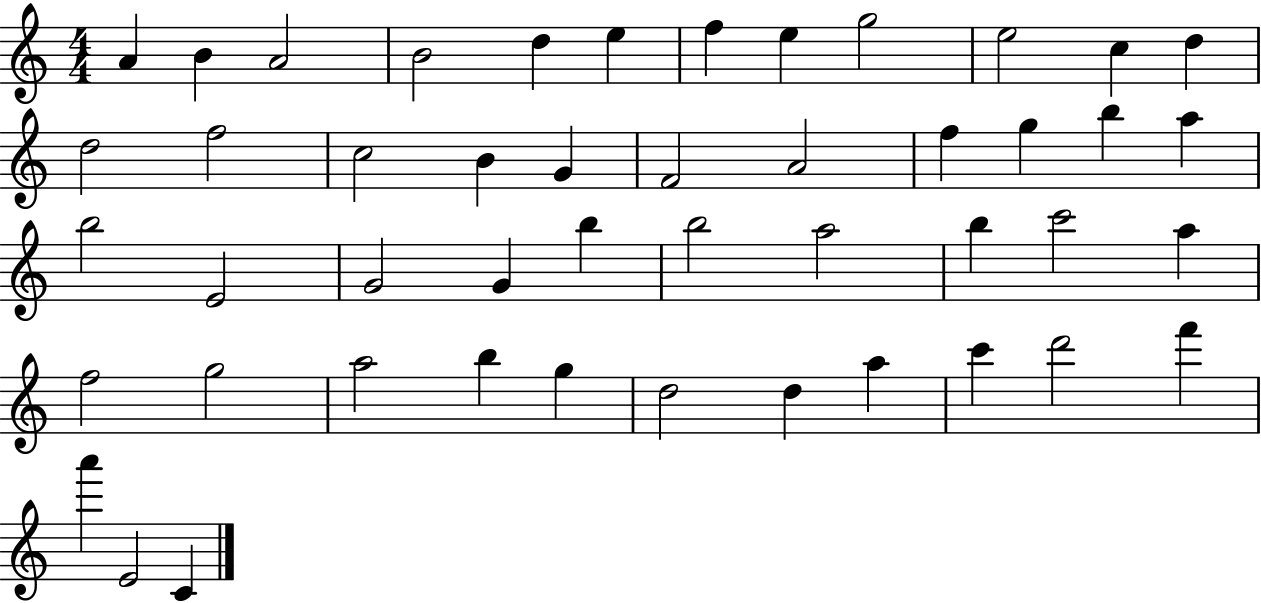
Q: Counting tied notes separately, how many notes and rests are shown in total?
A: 47